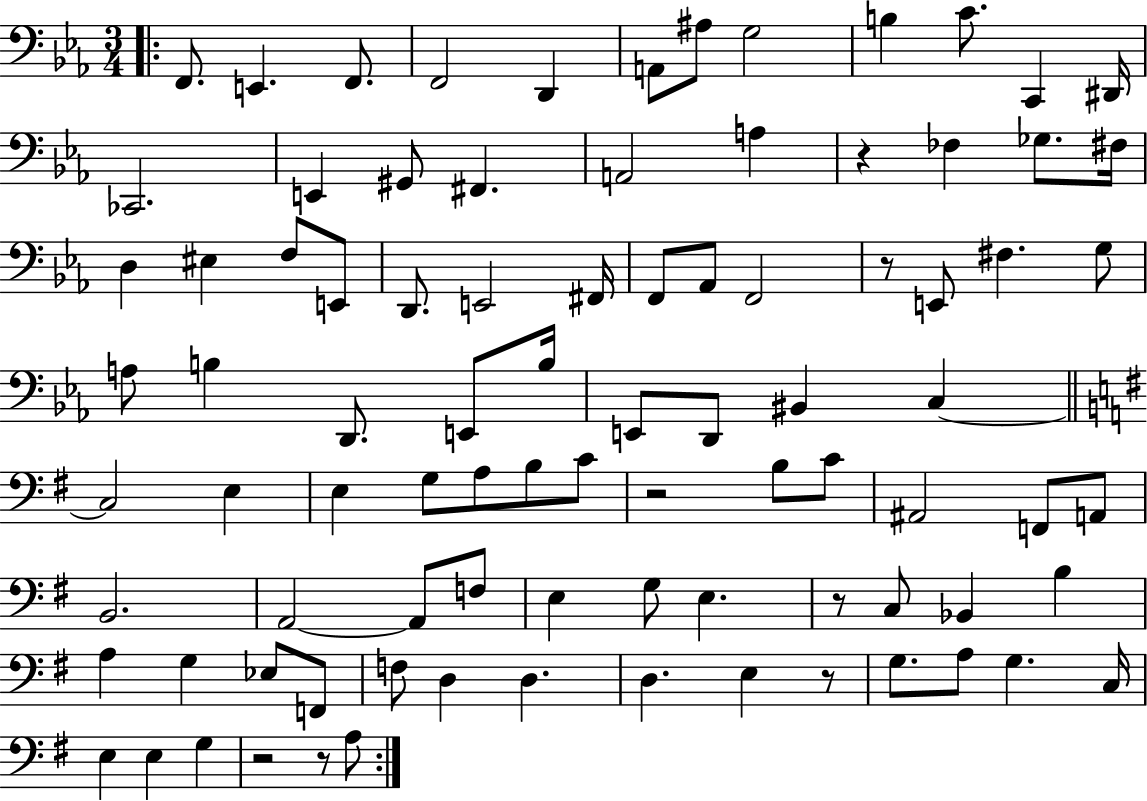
{
  \clef bass
  \numericTimeSignature
  \time 3/4
  \key ees \major
  \repeat volta 2 { \bar ".|:" f,8. e,4. f,8. | f,2 d,4 | a,8 ais8 g2 | b4 c'8. c,4 dis,16 | \break ces,2. | e,4 gis,8 fis,4. | a,2 a4 | r4 fes4 ges8. fis16 | \break d4 eis4 f8 e,8 | d,8. e,2 fis,16 | f,8 aes,8 f,2 | r8 e,8 fis4. g8 | \break a8 b4 d,8. e,8 b16 | e,8 d,8 bis,4 c4~ | \bar "||" \break \key g \major c2 e4 | e4 g8 a8 b8 c'8 | r2 b8 c'8 | ais,2 f,8 a,8 | \break b,2. | a,2~ a,8 f8 | e4 g8 e4. | r8 c8 bes,4 b4 | \break a4 g4 ees8 f,8 | f8 d4 d4. | d4. e4 r8 | g8. a8 g4. c16 | \break e4 e4 g4 | r2 r8 a8 | }
}